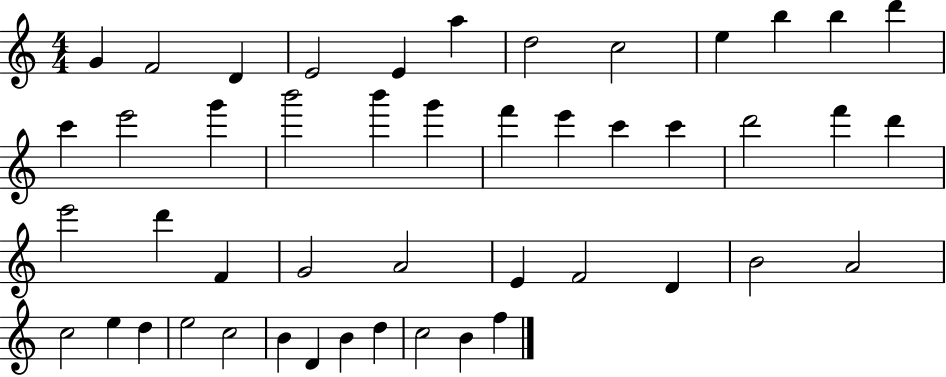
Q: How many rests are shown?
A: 0